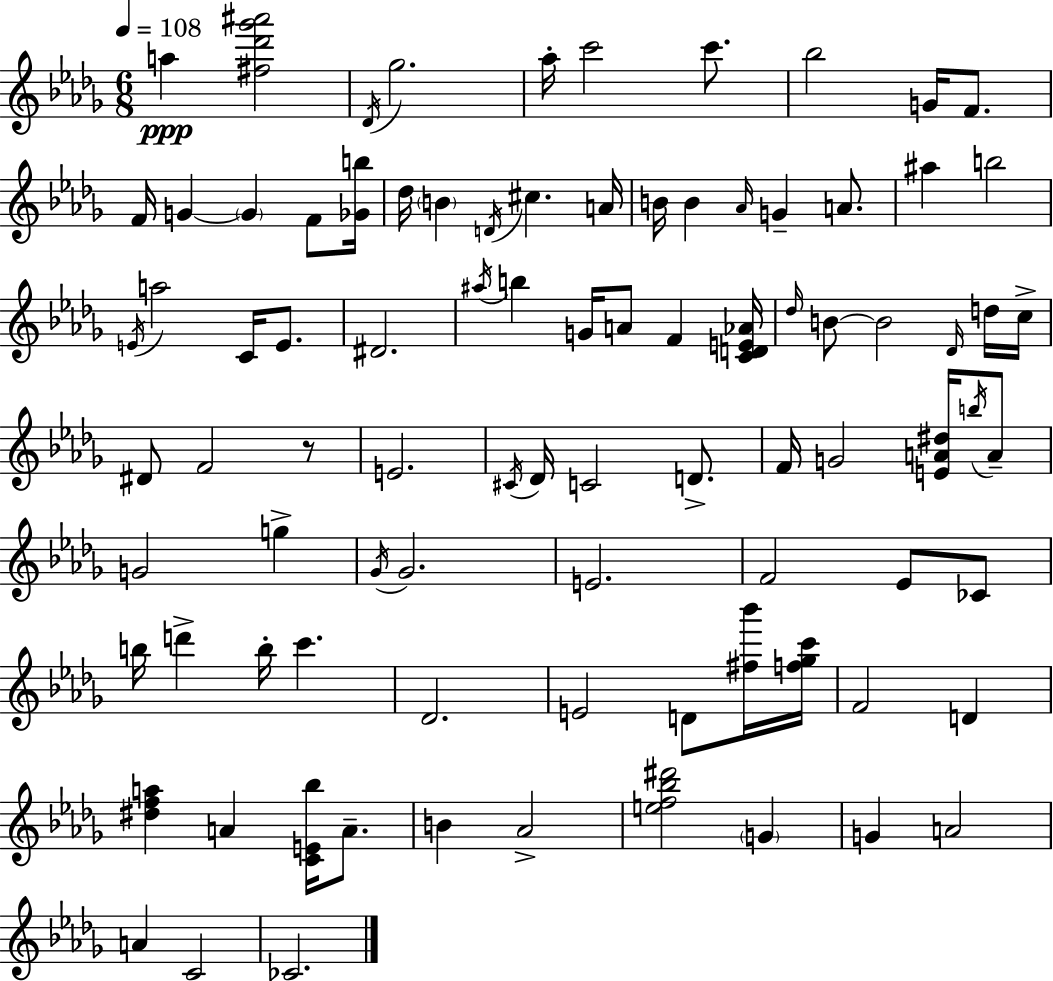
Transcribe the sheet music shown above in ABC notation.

X:1
T:
M:6/8
L:1/8
Q:1/4=108
K:Bbm
!ppp!=a2 [^fd'g'^a']4 | {/D/2} g6 | .a/2 c'4 c'3/2 | b4 =G/2 F3/2 |
F/2 =G2- =G2 F [_G=b]/2 | d/2 =B2 {/=D/2} ^c3 =A/2 | =B/2 =B2 {A/2} !tenuto!=G2 =A3/2 | ^a2 =b4 |
{/=E/2} =a4 C/2 =E3/2 | ^D6 | {/^a/2} =b2 =G/2 =A F2 [C=D=E_A]/2 | {d/2} =B- =B4 {D/2} =d/2 !accent!c/2 |
^D F4 z | =E6 | {/^C/2} D/2 =C4 !accent!=D3/2 | F/2 =G4 [=E=A^d]/2 {/=b/2} !tenuto!=A |
=G4 !accent!=g2 | {/G/2} G6 | =E6 | F4 E _C |
=b/2 !accent!=d'2 .=b/2 c'3 | D6 | =E4 =D [^fb']/2 [=fgc']/2 | F4 =D2 |
[^df=a]2 =A2 [C=Eb]/2 !tenuto!=A3/2 | =B2 !accent!A4 | [=efb^d']4 =G2 | =G2 =A4 |
=A2 C4 | _C6 |]